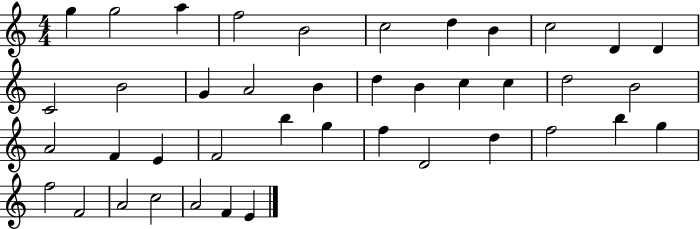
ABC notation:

X:1
T:
M:4/4
L:1/8
K:C
g2 g4 a2 | f4 B4 | c4 d2 B2 | c4 D2 D2 |
C4 B4 | G2 A4 B2 | d2 B2 c2 c2 | d4 B4 |
A4 F2 E2 | F4 b2 g2 | f2 D4 d2 | f4 b2 g2 |
f4 F4 | A4 c4 | A4 F2 E2 |]